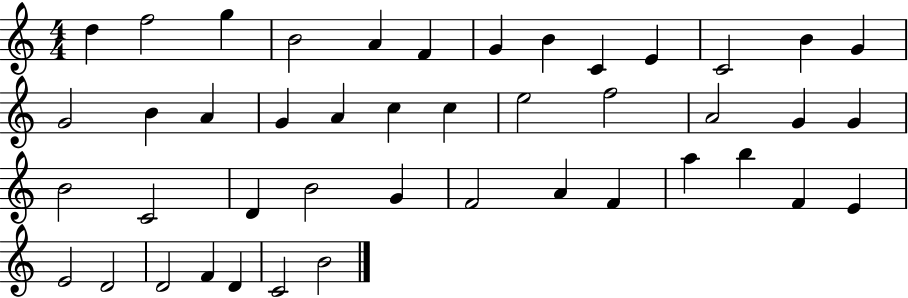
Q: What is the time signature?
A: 4/4